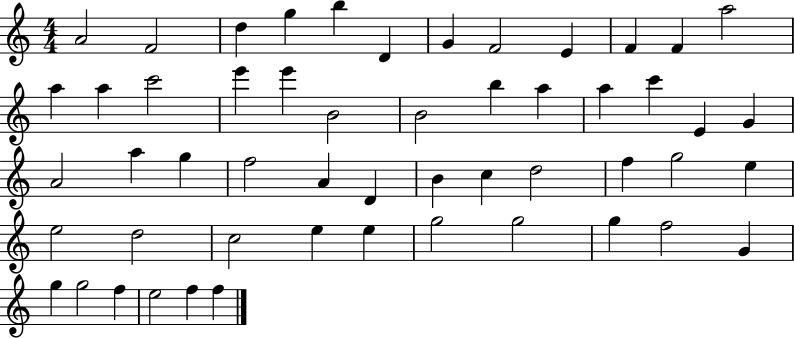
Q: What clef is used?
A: treble